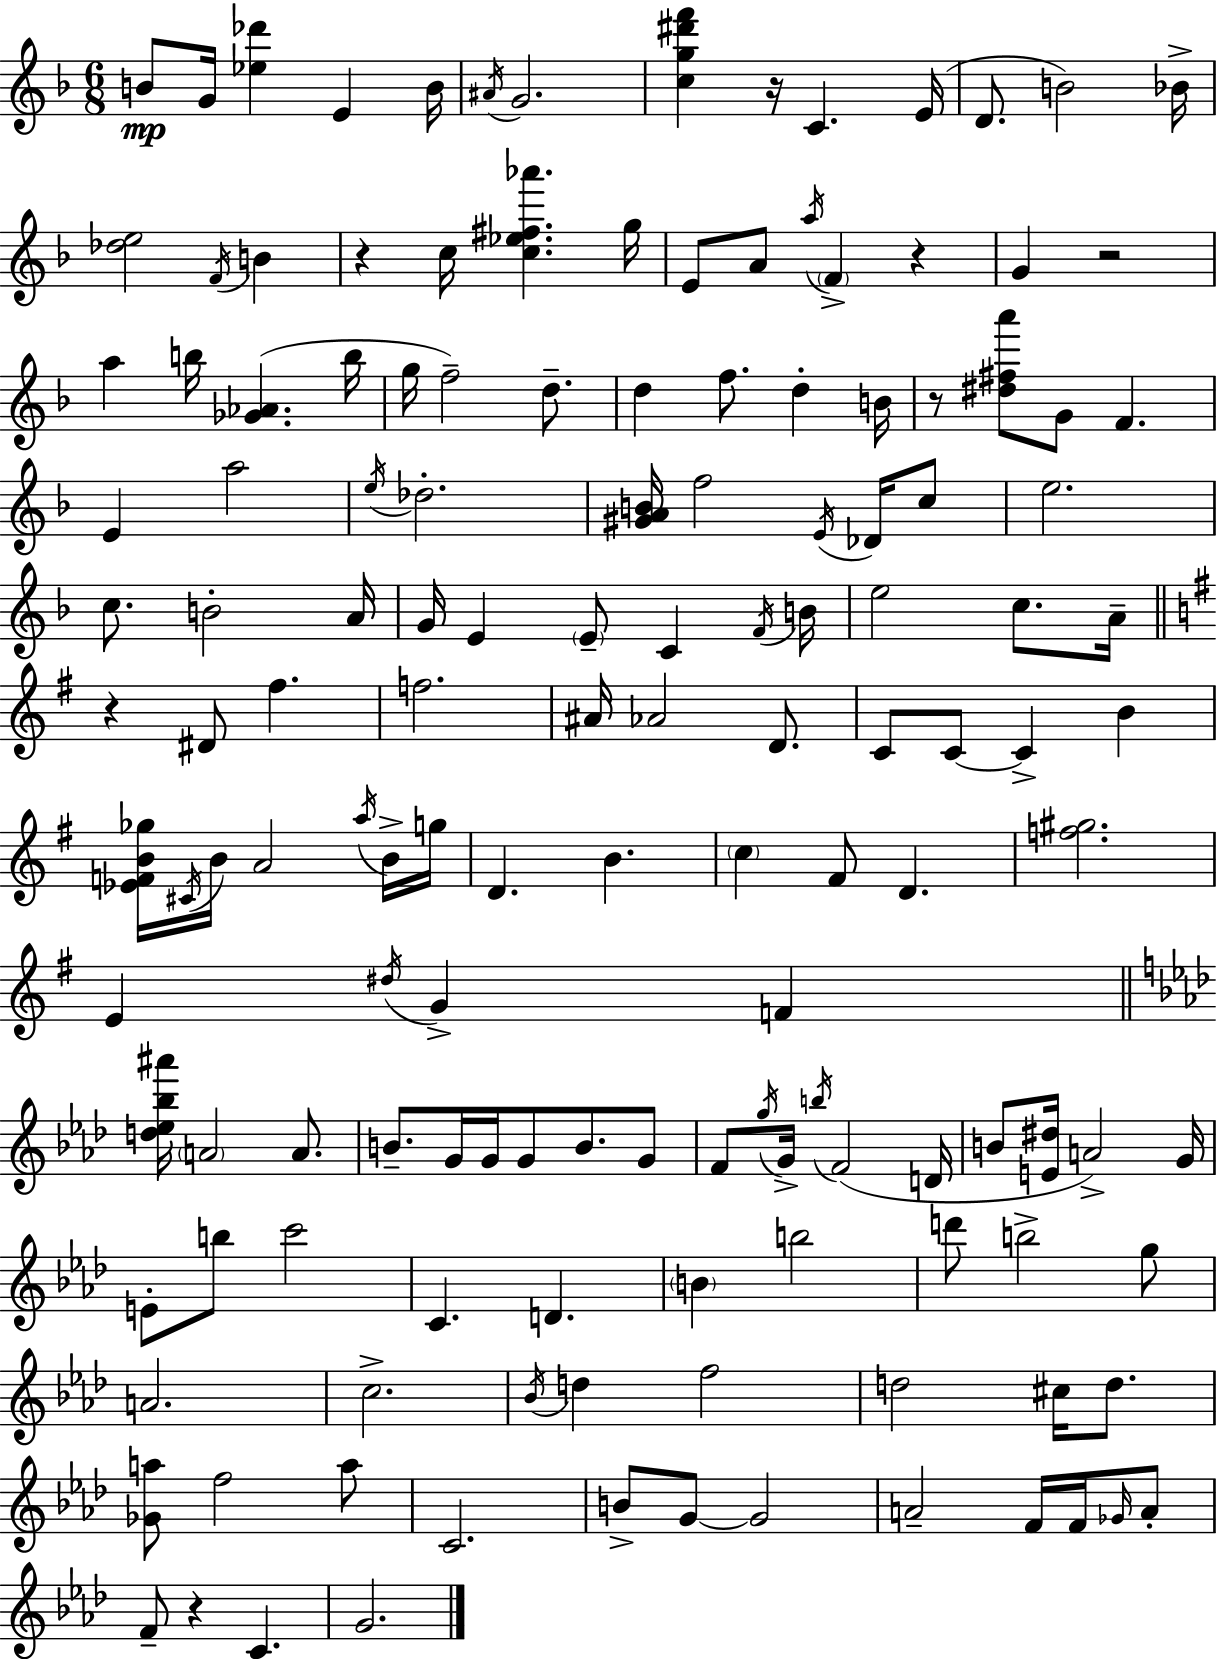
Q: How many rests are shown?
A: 7